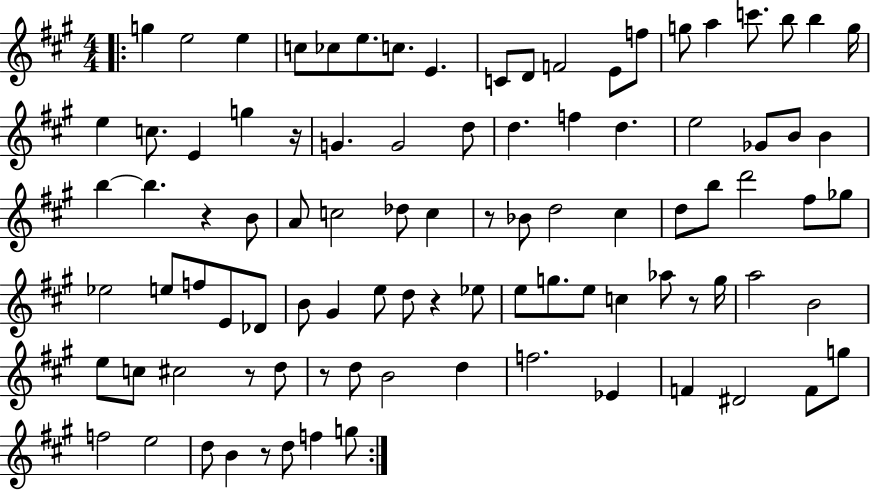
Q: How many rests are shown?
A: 8